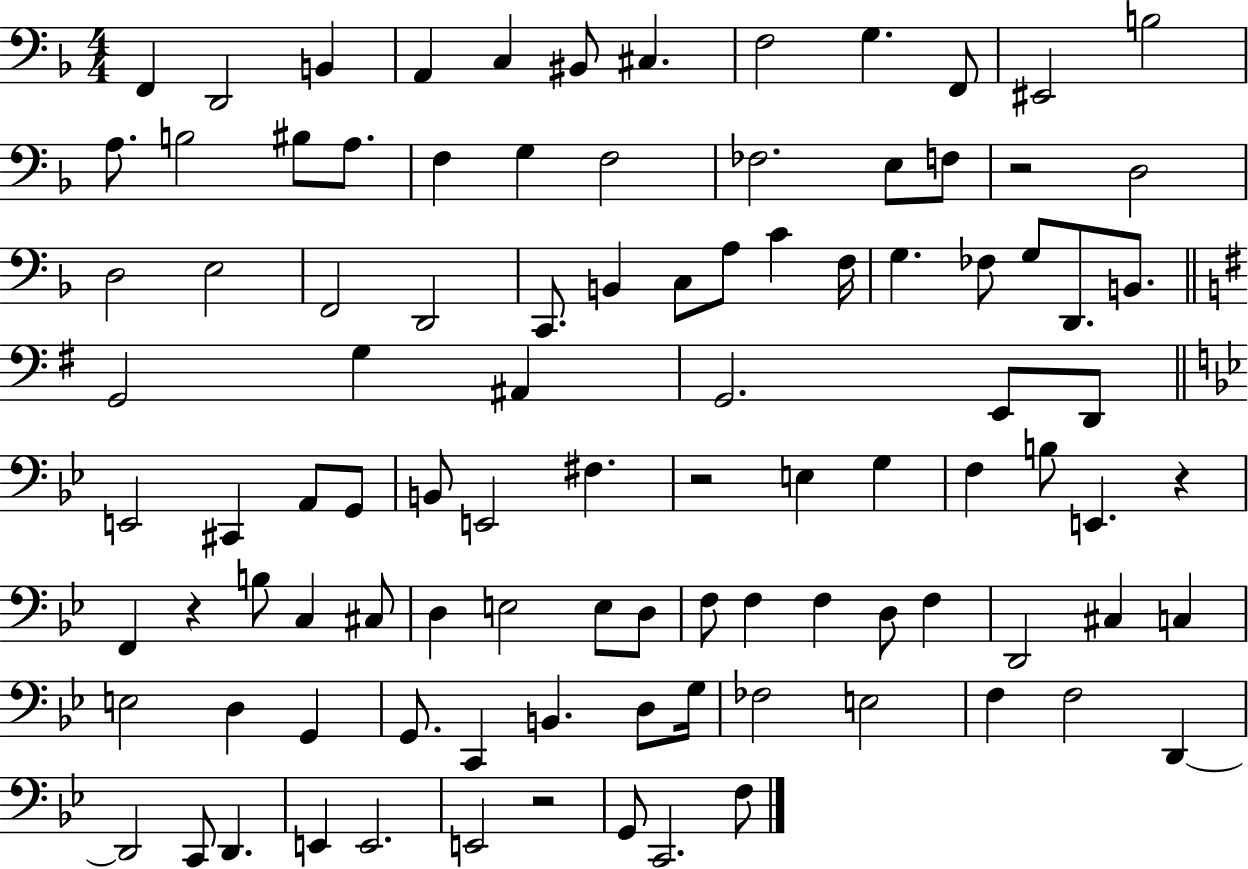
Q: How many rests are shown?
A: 5